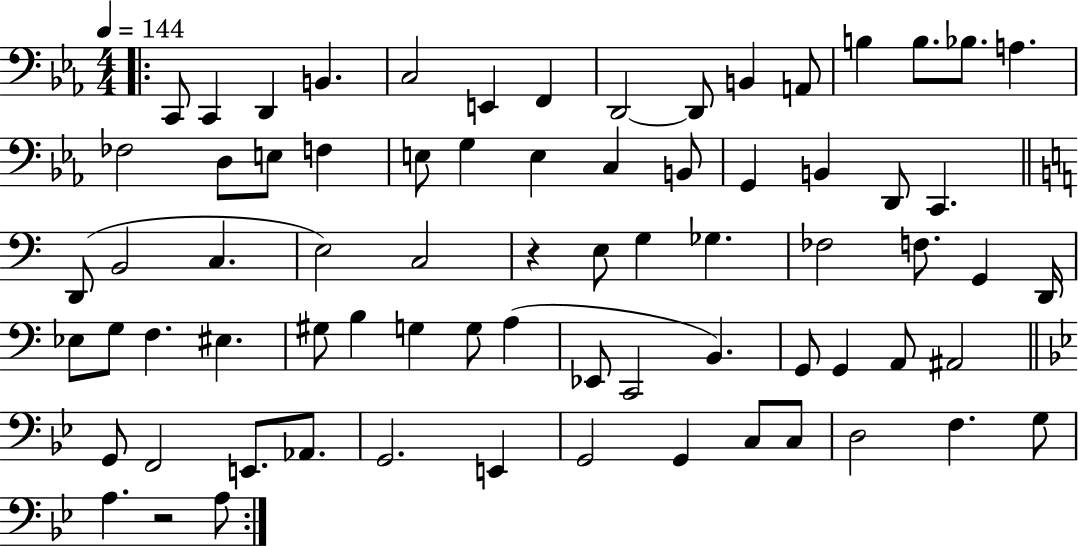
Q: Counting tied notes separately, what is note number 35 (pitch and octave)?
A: G3